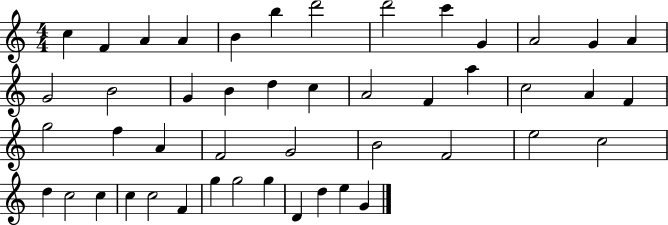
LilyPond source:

{
  \clef treble
  \numericTimeSignature
  \time 4/4
  \key c \major
  c''4 f'4 a'4 a'4 | b'4 b''4 d'''2 | d'''2 c'''4 g'4 | a'2 g'4 a'4 | \break g'2 b'2 | g'4 b'4 d''4 c''4 | a'2 f'4 a''4 | c''2 a'4 f'4 | \break g''2 f''4 a'4 | f'2 g'2 | b'2 f'2 | e''2 c''2 | \break d''4 c''2 c''4 | c''4 c''2 f'4 | g''4 g''2 g''4 | d'4 d''4 e''4 g'4 | \break \bar "|."
}